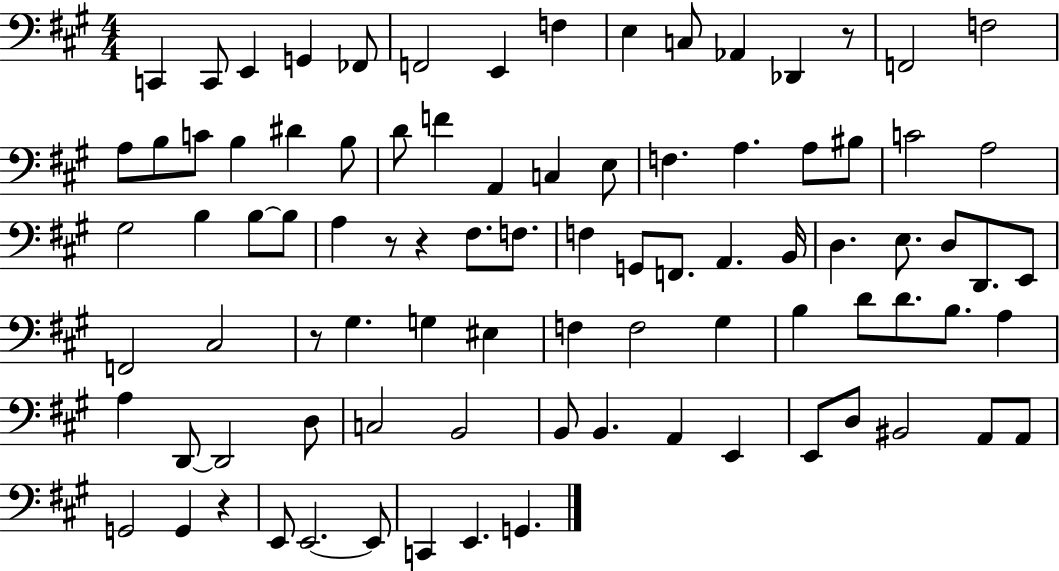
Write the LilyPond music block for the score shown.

{
  \clef bass
  \numericTimeSignature
  \time 4/4
  \key a \major
  c,4 c,8 e,4 g,4 fes,8 | f,2 e,4 f4 | e4 c8 aes,4 des,4 r8 | f,2 f2 | \break a8 b8 c'8 b4 dis'4 b8 | d'8 f'4 a,4 c4 e8 | f4. a4. a8 bis8 | c'2 a2 | \break gis2 b4 b8~ b8 | a4 r8 r4 fis8. f8. | f4 g,8 f,8. a,4. b,16 | d4. e8. d8 d,8. e,8 | \break f,2 cis2 | r8 gis4. g4 eis4 | f4 f2 gis4 | b4 d'8 d'8. b8. a4 | \break a4 d,8~ d,2 d8 | c2 b,2 | b,8 b,4. a,4 e,4 | e,8 d8 bis,2 a,8 a,8 | \break g,2 g,4 r4 | e,8 e,2.~ e,8 | c,4 e,4. g,4. | \bar "|."
}